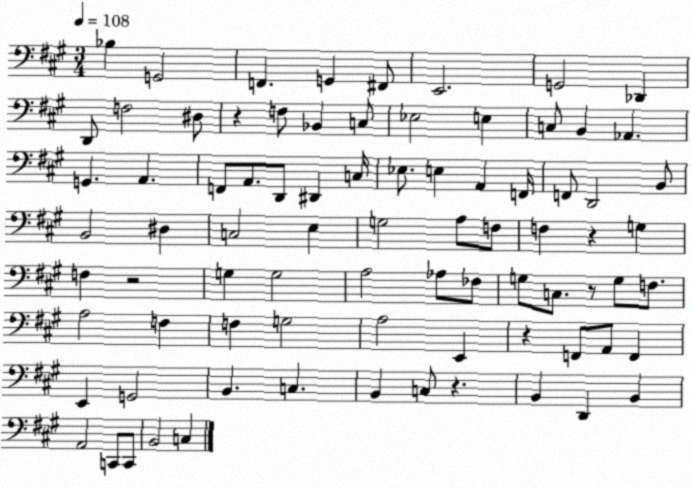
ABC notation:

X:1
T:
M:3/4
L:1/8
Q:1/4=108
K:A clef=bass
_B,2 =G,,4 | =F,,3 =G,,2 ^F,, | E,,6 | =G,,4 _D,,2 |
D,, =F,4 ^D, | z2 =F, _B,,2 =C, | _E,4 =E,2 | =C, B,,2 _A,,3 |
=G,,3 A,,3 | =F,, A,,3/2 D,, ^D,,2 =C,/2 | _E,3/2 =E,2 A,,2 =F,,/2 | =F,, D,,4 B,, |
B,,4 ^D,2 | =C,4 E,2 | =G,4 A, =F, | =F,2 z2 =G,2 |
=F,2 z4 | =G,2 =G,4 | A,4 _A, _F, | =G, =C,3/2 z =G, =F,3/2 |
A,4 =F,2 | =F,2 =G,4 | A,4 E,,2 | z2 =F,, A,, =F,,2 |
E,,2 =G,,4 | B,,3 =C,3 | B,,2 =C, z3 | B,,2 D,,2 B,,2 |
A,,4 =C,, =C,, | B,,4 =C,2 |]